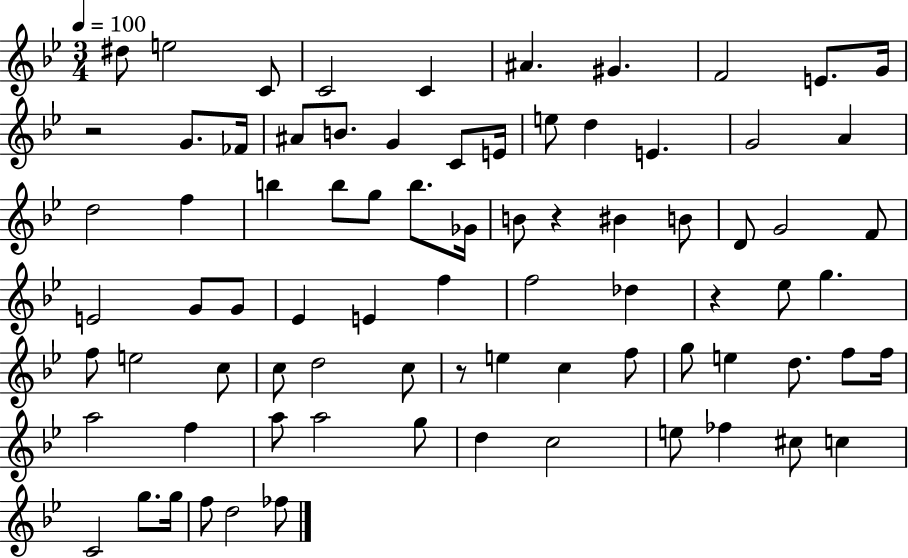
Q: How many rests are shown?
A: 4